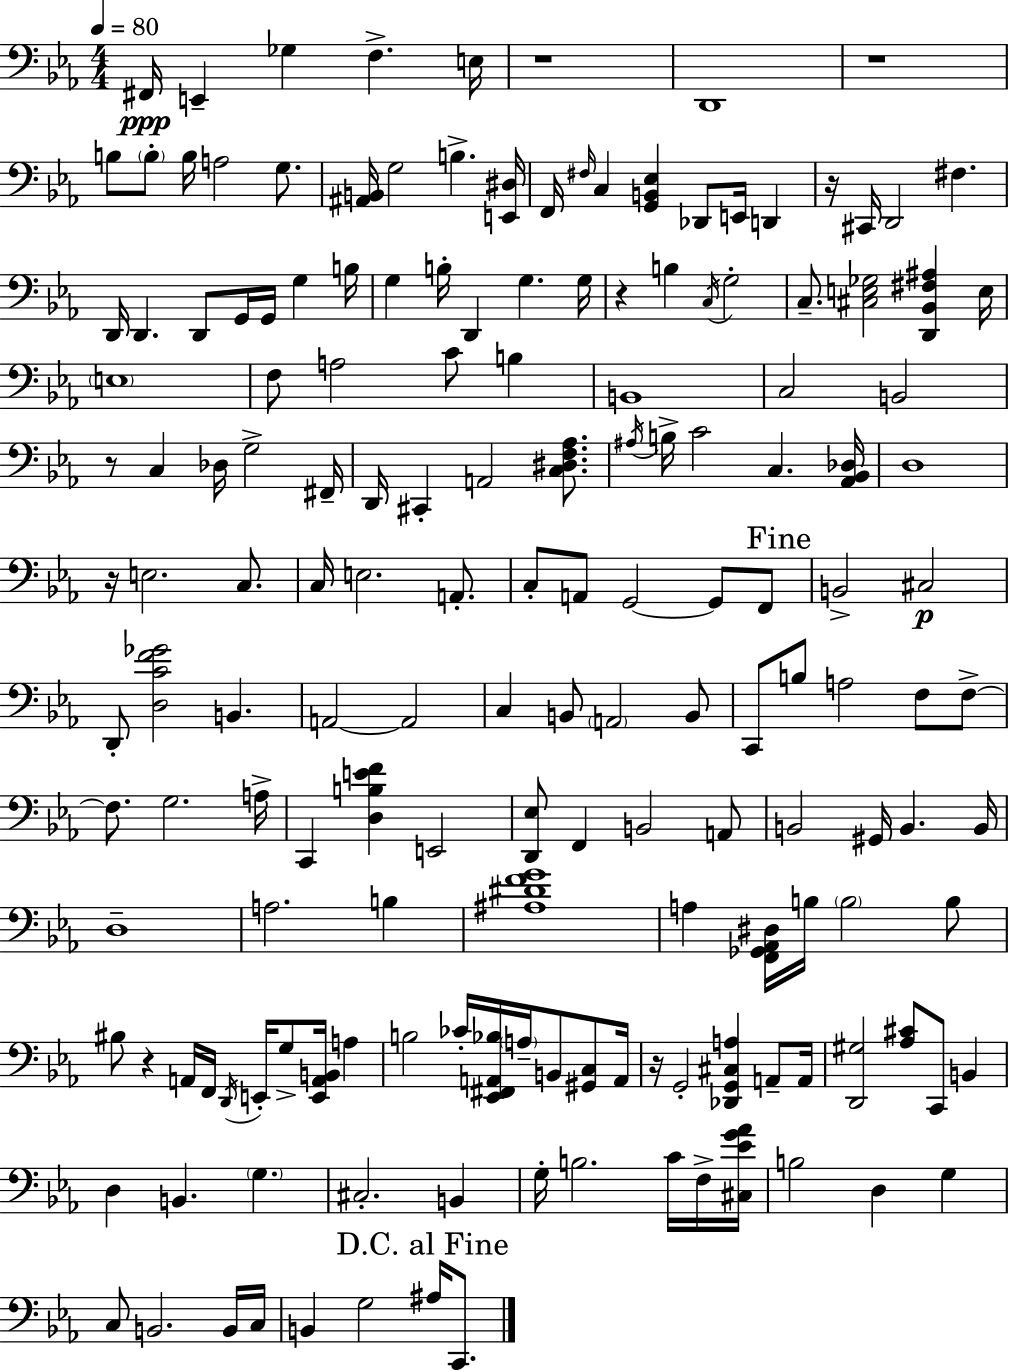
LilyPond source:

{
  \clef bass
  \numericTimeSignature
  \time 4/4
  \key c \minor
  \tempo 4 = 80
  fis,16\ppp e,4-- ges4 f4.-> e16 | r1 | d,1 | r1 | \break b8 \parenthesize b8-. b16 a2 g8. | <ais, b,>16 g2 b4.-> <e, dis>16 | f,16 \grace { fis16 } c4 <g, b, ees>4 des,8 e,16 d,4 | r16 cis,16 d,2 fis4. | \break d,16 d,4. d,8 g,16 g,16 g4 b16 | g4 b16-. d,4 g4. g16 | r4 b4 \acciaccatura { c16 } g2-. | c8.-- <cis e ges>2 <d, bes, fis ais>4 e16 | \break \parenthesize e1 | f8 a2 c'8 b4 | b,1 | c2 b,2 | \break r8 c4 des16 g2-> fis,16-- | d,16 cis,4-. a,2 <c dis f aes>8. | \acciaccatura { ais16 } b16-> c'2 c4. <aes, bes, des>16 | d1 | \break r16 e2. c8. | c16 e2. a,8.-. | c8-. a,8 g,2~ g,8 f,8 | \once \override Score.RehearsalMark.break-visibility = #begin-of-line-invisible \once \override Score.RehearsalMark.self-alignment-X = #RIGHT \mark "Fine" b,2-> cis2\p | \break d,8-. <d c' f' ges'>2 b,4. | a,2~ a,2 | c4 b,8 \parenthesize a,2 b,8 | c,8 b8 a2 f8 f8->~ | \break f8. g2. a16-> | c,4 <d b e' f'>4 e,2 | <d, ees>8 f,4 b,2 a,8 | b,2 gis,16 b,4. b,16 | \break d1-- | a2. b4 | <ais dis' f' g'>1 | a4 <f, ges, aes, dis>16 b16 \parenthesize b2 b8 | \break bis8 r4 a,16 f,16 \acciaccatura { d,16 } e,16-. g8-> <e, a, b,>16 a4 | b2 ces'16-. <ees, fis, a, bes>16 \parenthesize a16-- b,8 <gis, c>8 a,16 | r16 g,2-. <des, g, cis a>4 a,8-- a,16 | <d, gis>2 <aes cis'>8 c,8 b,4 | \break d4 b,4. \parenthesize g4. | cis2.-. b,4 | g16-. b2. c'16 f16-> <cis ees' g' aes'>16 | b2 d4 g4 | \break c8 b,2. b,16 c16 | b,4 g2 ais16 c,8. | \once \override Score.RehearsalMark.break-visibility = #begin-of-line-invisible \once \override Score.RehearsalMark.self-alignment-X = #RIGHT \mark "D.C. al Fine" \bar "|."
}